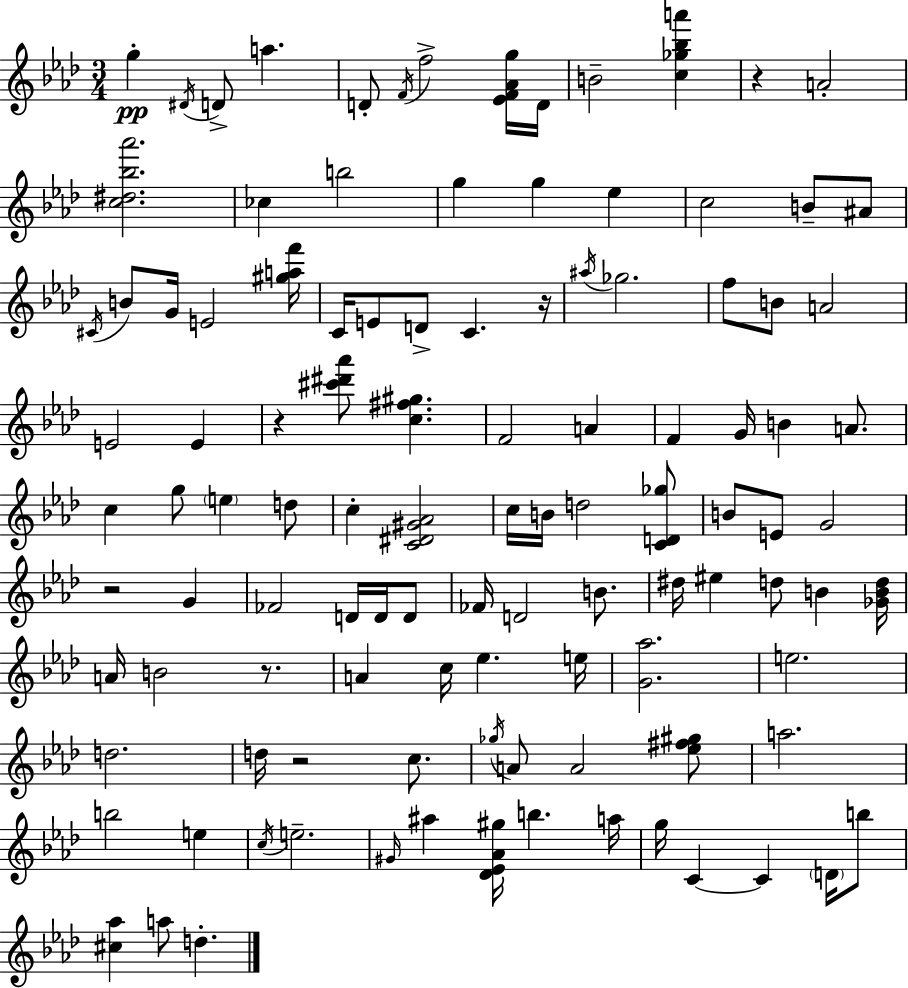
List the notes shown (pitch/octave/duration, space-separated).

G5/q {D#4/s} D4/e A5/q. D4/e {F4/s} F5/h [Eb4,F4,Ab4,G5]/s D4/s B4/h [C5,Gb5,Bb5,A6]/q R/q A4/h [C5,D#5,Bb5,Ab6]/h. Cb5/q B5/h G5/q G5/q Eb5/q C5/h B4/e A#4/e {C#4/s} B4/e G4/s E4/h [G#5,A5,F6]/s C4/s E4/e D4/e C4/q. R/s {A#5/s} Gb5/h. F5/e B4/e A4/h E4/h E4/q R/q [C#6,D#6,Ab6]/e [C5,F#5,G#5]/q. F4/h A4/q F4/q G4/s B4/q A4/e. C5/q G5/e E5/q D5/e C5/q [C4,D#4,G#4,Ab4]/h C5/s B4/s D5/h [C4,D4,Gb5]/e B4/e E4/e G4/h R/h G4/q Fb4/h D4/s D4/s D4/e Fb4/s D4/h B4/e. D#5/s E#5/q D5/e B4/q [Gb4,B4,D5]/s A4/s B4/h R/e. A4/q C5/s Eb5/q. E5/s [G4,Ab5]/h. E5/h. D5/h. D5/s R/h C5/e. {Gb5/s} A4/e A4/h [Eb5,F#5,G#5]/e A5/h. B5/h E5/q {C5/s} E5/h. {G#4/s} A#5/q [Db4,Eb4,Ab4,G#5]/s B5/q. A5/s G5/s C4/q C4/q D4/s B5/e [C#5,Ab5]/q A5/e D5/q.